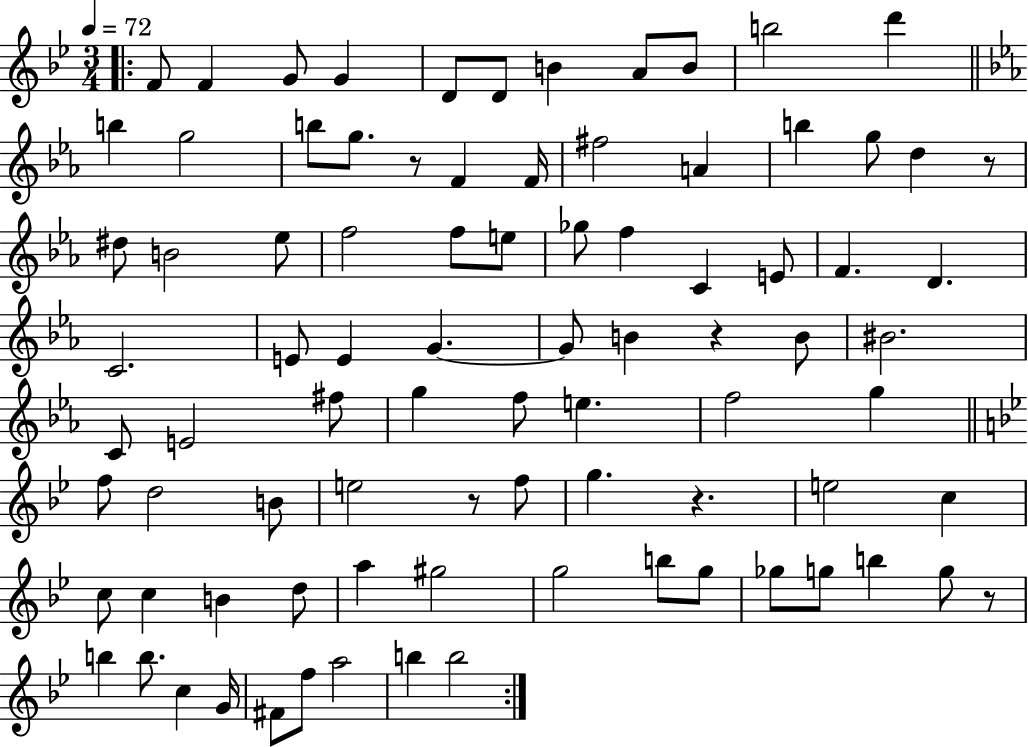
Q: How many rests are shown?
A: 6